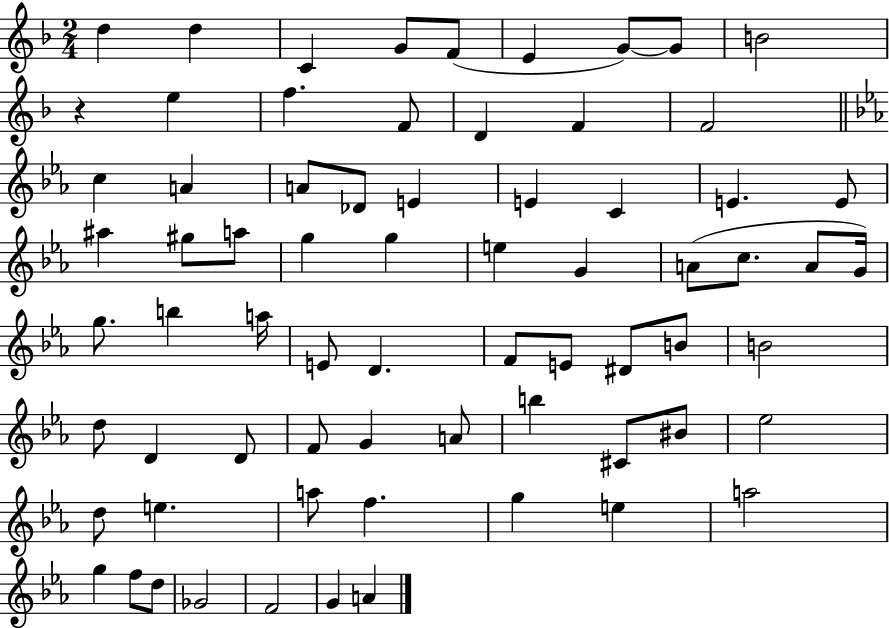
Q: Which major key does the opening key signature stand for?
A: F major